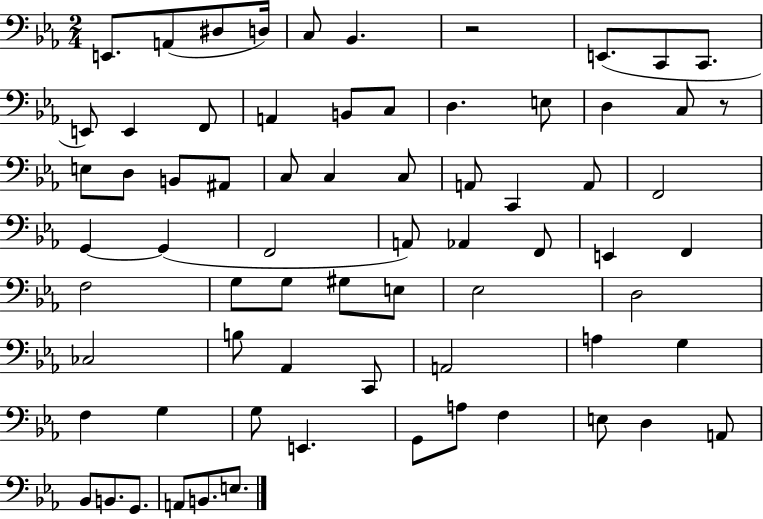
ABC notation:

X:1
T:
M:2/4
L:1/8
K:Eb clef=bass
=E,,3/2 (=A,, ^D, =D,/2) | C, B,,3 | z4 | (=E,,3/2 C,, C,,3/2 |
=E,,) =E,,2 F,, | =A,,2 =B,, C, | D,3 =E, | D,2 C, z |
=E, D, =B,, ^A,, | C, C,2 C, | =A,, C,,2 =A,, | F,,4 |
G,,2- (G,,2 | F,,4 | =A,,) _A,,2 F,, | =E,,2 F,,2 |
F,4 | G, G, ^G, =E, | E,4 | D,4 |
_C,4 | =B, A,,2 C,, | =A,,4 | =A,2 G,2 |
F,2 G,2 | G, =E,,3 | G,, =A, F,2 | =E, D,2 =A,, |
B,, =B,,3/2 G,,3/2 | =A,, =B,,3/2 =E,3/2 |]